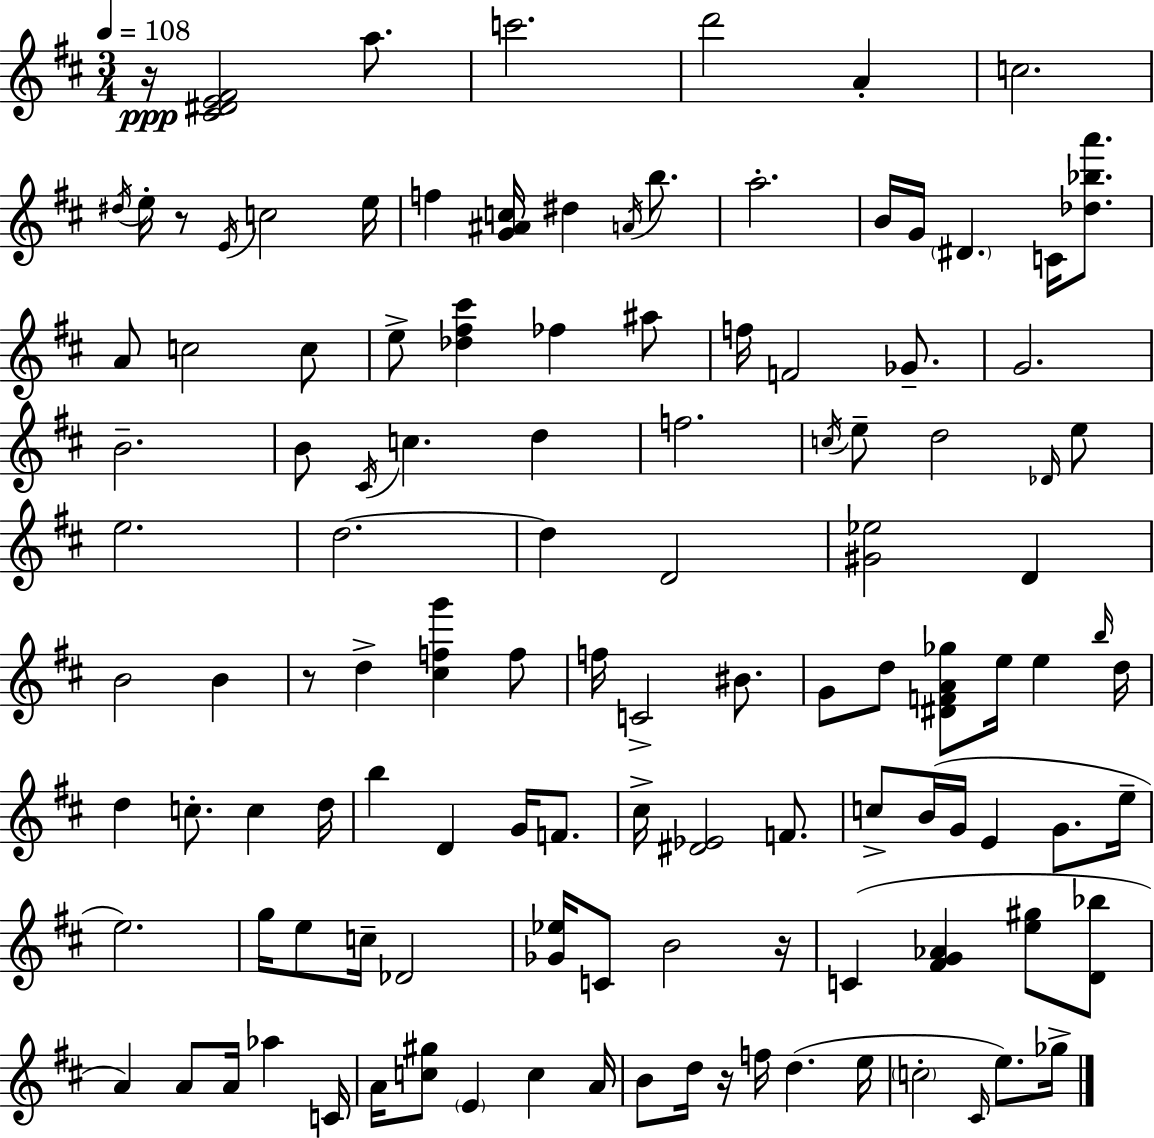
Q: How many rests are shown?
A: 5